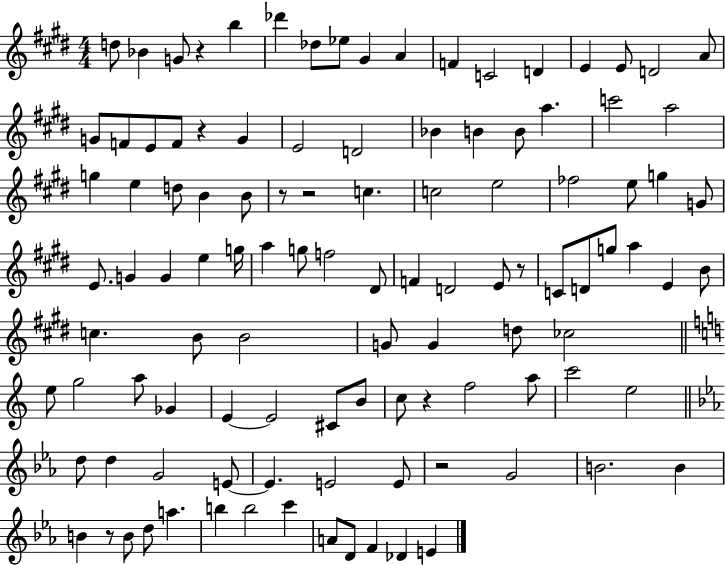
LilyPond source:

{
  \clef treble
  \numericTimeSignature
  \time 4/4
  \key e \major
  d''8 bes'4 g'8 r4 b''4 | des'''4 des''8 ees''8 gis'4 a'4 | f'4 c'2 d'4 | e'4 e'8 d'2 a'8 | \break g'8 f'8 e'8 f'8 r4 g'4 | e'2 d'2 | bes'4 b'4 b'8 a''4. | c'''2 a''2 | \break g''4 e''4 d''8 b'4 b'8 | r8 r2 c''4. | c''2 e''2 | fes''2 e''8 g''4 g'8 | \break e'8. g'4 g'4 e''4 g''16 | a''4 g''8 f''2 dis'8 | f'4 d'2 e'8 r8 | c'8 d'8 g''8 a''4 e'4 b'8 | \break c''4. b'8 b'2 | g'8 g'4 d''8 ces''2 | \bar "||" \break \key c \major e''8 g''2 a''8 ges'4 | e'4~ e'2 cis'8 b'8 | c''8 r4 f''2 a''8 | c'''2 e''2 | \break \bar "||" \break \key ees \major d''8 d''4 g'2 e'8~ | e'4. e'2 e'8 | r2 g'2 | b'2. b'4 | \break b'4 r8 b'8 d''8 a''4. | b''4 b''2 c'''4 | a'8 d'8 f'4 des'4 e'4 | \bar "|."
}